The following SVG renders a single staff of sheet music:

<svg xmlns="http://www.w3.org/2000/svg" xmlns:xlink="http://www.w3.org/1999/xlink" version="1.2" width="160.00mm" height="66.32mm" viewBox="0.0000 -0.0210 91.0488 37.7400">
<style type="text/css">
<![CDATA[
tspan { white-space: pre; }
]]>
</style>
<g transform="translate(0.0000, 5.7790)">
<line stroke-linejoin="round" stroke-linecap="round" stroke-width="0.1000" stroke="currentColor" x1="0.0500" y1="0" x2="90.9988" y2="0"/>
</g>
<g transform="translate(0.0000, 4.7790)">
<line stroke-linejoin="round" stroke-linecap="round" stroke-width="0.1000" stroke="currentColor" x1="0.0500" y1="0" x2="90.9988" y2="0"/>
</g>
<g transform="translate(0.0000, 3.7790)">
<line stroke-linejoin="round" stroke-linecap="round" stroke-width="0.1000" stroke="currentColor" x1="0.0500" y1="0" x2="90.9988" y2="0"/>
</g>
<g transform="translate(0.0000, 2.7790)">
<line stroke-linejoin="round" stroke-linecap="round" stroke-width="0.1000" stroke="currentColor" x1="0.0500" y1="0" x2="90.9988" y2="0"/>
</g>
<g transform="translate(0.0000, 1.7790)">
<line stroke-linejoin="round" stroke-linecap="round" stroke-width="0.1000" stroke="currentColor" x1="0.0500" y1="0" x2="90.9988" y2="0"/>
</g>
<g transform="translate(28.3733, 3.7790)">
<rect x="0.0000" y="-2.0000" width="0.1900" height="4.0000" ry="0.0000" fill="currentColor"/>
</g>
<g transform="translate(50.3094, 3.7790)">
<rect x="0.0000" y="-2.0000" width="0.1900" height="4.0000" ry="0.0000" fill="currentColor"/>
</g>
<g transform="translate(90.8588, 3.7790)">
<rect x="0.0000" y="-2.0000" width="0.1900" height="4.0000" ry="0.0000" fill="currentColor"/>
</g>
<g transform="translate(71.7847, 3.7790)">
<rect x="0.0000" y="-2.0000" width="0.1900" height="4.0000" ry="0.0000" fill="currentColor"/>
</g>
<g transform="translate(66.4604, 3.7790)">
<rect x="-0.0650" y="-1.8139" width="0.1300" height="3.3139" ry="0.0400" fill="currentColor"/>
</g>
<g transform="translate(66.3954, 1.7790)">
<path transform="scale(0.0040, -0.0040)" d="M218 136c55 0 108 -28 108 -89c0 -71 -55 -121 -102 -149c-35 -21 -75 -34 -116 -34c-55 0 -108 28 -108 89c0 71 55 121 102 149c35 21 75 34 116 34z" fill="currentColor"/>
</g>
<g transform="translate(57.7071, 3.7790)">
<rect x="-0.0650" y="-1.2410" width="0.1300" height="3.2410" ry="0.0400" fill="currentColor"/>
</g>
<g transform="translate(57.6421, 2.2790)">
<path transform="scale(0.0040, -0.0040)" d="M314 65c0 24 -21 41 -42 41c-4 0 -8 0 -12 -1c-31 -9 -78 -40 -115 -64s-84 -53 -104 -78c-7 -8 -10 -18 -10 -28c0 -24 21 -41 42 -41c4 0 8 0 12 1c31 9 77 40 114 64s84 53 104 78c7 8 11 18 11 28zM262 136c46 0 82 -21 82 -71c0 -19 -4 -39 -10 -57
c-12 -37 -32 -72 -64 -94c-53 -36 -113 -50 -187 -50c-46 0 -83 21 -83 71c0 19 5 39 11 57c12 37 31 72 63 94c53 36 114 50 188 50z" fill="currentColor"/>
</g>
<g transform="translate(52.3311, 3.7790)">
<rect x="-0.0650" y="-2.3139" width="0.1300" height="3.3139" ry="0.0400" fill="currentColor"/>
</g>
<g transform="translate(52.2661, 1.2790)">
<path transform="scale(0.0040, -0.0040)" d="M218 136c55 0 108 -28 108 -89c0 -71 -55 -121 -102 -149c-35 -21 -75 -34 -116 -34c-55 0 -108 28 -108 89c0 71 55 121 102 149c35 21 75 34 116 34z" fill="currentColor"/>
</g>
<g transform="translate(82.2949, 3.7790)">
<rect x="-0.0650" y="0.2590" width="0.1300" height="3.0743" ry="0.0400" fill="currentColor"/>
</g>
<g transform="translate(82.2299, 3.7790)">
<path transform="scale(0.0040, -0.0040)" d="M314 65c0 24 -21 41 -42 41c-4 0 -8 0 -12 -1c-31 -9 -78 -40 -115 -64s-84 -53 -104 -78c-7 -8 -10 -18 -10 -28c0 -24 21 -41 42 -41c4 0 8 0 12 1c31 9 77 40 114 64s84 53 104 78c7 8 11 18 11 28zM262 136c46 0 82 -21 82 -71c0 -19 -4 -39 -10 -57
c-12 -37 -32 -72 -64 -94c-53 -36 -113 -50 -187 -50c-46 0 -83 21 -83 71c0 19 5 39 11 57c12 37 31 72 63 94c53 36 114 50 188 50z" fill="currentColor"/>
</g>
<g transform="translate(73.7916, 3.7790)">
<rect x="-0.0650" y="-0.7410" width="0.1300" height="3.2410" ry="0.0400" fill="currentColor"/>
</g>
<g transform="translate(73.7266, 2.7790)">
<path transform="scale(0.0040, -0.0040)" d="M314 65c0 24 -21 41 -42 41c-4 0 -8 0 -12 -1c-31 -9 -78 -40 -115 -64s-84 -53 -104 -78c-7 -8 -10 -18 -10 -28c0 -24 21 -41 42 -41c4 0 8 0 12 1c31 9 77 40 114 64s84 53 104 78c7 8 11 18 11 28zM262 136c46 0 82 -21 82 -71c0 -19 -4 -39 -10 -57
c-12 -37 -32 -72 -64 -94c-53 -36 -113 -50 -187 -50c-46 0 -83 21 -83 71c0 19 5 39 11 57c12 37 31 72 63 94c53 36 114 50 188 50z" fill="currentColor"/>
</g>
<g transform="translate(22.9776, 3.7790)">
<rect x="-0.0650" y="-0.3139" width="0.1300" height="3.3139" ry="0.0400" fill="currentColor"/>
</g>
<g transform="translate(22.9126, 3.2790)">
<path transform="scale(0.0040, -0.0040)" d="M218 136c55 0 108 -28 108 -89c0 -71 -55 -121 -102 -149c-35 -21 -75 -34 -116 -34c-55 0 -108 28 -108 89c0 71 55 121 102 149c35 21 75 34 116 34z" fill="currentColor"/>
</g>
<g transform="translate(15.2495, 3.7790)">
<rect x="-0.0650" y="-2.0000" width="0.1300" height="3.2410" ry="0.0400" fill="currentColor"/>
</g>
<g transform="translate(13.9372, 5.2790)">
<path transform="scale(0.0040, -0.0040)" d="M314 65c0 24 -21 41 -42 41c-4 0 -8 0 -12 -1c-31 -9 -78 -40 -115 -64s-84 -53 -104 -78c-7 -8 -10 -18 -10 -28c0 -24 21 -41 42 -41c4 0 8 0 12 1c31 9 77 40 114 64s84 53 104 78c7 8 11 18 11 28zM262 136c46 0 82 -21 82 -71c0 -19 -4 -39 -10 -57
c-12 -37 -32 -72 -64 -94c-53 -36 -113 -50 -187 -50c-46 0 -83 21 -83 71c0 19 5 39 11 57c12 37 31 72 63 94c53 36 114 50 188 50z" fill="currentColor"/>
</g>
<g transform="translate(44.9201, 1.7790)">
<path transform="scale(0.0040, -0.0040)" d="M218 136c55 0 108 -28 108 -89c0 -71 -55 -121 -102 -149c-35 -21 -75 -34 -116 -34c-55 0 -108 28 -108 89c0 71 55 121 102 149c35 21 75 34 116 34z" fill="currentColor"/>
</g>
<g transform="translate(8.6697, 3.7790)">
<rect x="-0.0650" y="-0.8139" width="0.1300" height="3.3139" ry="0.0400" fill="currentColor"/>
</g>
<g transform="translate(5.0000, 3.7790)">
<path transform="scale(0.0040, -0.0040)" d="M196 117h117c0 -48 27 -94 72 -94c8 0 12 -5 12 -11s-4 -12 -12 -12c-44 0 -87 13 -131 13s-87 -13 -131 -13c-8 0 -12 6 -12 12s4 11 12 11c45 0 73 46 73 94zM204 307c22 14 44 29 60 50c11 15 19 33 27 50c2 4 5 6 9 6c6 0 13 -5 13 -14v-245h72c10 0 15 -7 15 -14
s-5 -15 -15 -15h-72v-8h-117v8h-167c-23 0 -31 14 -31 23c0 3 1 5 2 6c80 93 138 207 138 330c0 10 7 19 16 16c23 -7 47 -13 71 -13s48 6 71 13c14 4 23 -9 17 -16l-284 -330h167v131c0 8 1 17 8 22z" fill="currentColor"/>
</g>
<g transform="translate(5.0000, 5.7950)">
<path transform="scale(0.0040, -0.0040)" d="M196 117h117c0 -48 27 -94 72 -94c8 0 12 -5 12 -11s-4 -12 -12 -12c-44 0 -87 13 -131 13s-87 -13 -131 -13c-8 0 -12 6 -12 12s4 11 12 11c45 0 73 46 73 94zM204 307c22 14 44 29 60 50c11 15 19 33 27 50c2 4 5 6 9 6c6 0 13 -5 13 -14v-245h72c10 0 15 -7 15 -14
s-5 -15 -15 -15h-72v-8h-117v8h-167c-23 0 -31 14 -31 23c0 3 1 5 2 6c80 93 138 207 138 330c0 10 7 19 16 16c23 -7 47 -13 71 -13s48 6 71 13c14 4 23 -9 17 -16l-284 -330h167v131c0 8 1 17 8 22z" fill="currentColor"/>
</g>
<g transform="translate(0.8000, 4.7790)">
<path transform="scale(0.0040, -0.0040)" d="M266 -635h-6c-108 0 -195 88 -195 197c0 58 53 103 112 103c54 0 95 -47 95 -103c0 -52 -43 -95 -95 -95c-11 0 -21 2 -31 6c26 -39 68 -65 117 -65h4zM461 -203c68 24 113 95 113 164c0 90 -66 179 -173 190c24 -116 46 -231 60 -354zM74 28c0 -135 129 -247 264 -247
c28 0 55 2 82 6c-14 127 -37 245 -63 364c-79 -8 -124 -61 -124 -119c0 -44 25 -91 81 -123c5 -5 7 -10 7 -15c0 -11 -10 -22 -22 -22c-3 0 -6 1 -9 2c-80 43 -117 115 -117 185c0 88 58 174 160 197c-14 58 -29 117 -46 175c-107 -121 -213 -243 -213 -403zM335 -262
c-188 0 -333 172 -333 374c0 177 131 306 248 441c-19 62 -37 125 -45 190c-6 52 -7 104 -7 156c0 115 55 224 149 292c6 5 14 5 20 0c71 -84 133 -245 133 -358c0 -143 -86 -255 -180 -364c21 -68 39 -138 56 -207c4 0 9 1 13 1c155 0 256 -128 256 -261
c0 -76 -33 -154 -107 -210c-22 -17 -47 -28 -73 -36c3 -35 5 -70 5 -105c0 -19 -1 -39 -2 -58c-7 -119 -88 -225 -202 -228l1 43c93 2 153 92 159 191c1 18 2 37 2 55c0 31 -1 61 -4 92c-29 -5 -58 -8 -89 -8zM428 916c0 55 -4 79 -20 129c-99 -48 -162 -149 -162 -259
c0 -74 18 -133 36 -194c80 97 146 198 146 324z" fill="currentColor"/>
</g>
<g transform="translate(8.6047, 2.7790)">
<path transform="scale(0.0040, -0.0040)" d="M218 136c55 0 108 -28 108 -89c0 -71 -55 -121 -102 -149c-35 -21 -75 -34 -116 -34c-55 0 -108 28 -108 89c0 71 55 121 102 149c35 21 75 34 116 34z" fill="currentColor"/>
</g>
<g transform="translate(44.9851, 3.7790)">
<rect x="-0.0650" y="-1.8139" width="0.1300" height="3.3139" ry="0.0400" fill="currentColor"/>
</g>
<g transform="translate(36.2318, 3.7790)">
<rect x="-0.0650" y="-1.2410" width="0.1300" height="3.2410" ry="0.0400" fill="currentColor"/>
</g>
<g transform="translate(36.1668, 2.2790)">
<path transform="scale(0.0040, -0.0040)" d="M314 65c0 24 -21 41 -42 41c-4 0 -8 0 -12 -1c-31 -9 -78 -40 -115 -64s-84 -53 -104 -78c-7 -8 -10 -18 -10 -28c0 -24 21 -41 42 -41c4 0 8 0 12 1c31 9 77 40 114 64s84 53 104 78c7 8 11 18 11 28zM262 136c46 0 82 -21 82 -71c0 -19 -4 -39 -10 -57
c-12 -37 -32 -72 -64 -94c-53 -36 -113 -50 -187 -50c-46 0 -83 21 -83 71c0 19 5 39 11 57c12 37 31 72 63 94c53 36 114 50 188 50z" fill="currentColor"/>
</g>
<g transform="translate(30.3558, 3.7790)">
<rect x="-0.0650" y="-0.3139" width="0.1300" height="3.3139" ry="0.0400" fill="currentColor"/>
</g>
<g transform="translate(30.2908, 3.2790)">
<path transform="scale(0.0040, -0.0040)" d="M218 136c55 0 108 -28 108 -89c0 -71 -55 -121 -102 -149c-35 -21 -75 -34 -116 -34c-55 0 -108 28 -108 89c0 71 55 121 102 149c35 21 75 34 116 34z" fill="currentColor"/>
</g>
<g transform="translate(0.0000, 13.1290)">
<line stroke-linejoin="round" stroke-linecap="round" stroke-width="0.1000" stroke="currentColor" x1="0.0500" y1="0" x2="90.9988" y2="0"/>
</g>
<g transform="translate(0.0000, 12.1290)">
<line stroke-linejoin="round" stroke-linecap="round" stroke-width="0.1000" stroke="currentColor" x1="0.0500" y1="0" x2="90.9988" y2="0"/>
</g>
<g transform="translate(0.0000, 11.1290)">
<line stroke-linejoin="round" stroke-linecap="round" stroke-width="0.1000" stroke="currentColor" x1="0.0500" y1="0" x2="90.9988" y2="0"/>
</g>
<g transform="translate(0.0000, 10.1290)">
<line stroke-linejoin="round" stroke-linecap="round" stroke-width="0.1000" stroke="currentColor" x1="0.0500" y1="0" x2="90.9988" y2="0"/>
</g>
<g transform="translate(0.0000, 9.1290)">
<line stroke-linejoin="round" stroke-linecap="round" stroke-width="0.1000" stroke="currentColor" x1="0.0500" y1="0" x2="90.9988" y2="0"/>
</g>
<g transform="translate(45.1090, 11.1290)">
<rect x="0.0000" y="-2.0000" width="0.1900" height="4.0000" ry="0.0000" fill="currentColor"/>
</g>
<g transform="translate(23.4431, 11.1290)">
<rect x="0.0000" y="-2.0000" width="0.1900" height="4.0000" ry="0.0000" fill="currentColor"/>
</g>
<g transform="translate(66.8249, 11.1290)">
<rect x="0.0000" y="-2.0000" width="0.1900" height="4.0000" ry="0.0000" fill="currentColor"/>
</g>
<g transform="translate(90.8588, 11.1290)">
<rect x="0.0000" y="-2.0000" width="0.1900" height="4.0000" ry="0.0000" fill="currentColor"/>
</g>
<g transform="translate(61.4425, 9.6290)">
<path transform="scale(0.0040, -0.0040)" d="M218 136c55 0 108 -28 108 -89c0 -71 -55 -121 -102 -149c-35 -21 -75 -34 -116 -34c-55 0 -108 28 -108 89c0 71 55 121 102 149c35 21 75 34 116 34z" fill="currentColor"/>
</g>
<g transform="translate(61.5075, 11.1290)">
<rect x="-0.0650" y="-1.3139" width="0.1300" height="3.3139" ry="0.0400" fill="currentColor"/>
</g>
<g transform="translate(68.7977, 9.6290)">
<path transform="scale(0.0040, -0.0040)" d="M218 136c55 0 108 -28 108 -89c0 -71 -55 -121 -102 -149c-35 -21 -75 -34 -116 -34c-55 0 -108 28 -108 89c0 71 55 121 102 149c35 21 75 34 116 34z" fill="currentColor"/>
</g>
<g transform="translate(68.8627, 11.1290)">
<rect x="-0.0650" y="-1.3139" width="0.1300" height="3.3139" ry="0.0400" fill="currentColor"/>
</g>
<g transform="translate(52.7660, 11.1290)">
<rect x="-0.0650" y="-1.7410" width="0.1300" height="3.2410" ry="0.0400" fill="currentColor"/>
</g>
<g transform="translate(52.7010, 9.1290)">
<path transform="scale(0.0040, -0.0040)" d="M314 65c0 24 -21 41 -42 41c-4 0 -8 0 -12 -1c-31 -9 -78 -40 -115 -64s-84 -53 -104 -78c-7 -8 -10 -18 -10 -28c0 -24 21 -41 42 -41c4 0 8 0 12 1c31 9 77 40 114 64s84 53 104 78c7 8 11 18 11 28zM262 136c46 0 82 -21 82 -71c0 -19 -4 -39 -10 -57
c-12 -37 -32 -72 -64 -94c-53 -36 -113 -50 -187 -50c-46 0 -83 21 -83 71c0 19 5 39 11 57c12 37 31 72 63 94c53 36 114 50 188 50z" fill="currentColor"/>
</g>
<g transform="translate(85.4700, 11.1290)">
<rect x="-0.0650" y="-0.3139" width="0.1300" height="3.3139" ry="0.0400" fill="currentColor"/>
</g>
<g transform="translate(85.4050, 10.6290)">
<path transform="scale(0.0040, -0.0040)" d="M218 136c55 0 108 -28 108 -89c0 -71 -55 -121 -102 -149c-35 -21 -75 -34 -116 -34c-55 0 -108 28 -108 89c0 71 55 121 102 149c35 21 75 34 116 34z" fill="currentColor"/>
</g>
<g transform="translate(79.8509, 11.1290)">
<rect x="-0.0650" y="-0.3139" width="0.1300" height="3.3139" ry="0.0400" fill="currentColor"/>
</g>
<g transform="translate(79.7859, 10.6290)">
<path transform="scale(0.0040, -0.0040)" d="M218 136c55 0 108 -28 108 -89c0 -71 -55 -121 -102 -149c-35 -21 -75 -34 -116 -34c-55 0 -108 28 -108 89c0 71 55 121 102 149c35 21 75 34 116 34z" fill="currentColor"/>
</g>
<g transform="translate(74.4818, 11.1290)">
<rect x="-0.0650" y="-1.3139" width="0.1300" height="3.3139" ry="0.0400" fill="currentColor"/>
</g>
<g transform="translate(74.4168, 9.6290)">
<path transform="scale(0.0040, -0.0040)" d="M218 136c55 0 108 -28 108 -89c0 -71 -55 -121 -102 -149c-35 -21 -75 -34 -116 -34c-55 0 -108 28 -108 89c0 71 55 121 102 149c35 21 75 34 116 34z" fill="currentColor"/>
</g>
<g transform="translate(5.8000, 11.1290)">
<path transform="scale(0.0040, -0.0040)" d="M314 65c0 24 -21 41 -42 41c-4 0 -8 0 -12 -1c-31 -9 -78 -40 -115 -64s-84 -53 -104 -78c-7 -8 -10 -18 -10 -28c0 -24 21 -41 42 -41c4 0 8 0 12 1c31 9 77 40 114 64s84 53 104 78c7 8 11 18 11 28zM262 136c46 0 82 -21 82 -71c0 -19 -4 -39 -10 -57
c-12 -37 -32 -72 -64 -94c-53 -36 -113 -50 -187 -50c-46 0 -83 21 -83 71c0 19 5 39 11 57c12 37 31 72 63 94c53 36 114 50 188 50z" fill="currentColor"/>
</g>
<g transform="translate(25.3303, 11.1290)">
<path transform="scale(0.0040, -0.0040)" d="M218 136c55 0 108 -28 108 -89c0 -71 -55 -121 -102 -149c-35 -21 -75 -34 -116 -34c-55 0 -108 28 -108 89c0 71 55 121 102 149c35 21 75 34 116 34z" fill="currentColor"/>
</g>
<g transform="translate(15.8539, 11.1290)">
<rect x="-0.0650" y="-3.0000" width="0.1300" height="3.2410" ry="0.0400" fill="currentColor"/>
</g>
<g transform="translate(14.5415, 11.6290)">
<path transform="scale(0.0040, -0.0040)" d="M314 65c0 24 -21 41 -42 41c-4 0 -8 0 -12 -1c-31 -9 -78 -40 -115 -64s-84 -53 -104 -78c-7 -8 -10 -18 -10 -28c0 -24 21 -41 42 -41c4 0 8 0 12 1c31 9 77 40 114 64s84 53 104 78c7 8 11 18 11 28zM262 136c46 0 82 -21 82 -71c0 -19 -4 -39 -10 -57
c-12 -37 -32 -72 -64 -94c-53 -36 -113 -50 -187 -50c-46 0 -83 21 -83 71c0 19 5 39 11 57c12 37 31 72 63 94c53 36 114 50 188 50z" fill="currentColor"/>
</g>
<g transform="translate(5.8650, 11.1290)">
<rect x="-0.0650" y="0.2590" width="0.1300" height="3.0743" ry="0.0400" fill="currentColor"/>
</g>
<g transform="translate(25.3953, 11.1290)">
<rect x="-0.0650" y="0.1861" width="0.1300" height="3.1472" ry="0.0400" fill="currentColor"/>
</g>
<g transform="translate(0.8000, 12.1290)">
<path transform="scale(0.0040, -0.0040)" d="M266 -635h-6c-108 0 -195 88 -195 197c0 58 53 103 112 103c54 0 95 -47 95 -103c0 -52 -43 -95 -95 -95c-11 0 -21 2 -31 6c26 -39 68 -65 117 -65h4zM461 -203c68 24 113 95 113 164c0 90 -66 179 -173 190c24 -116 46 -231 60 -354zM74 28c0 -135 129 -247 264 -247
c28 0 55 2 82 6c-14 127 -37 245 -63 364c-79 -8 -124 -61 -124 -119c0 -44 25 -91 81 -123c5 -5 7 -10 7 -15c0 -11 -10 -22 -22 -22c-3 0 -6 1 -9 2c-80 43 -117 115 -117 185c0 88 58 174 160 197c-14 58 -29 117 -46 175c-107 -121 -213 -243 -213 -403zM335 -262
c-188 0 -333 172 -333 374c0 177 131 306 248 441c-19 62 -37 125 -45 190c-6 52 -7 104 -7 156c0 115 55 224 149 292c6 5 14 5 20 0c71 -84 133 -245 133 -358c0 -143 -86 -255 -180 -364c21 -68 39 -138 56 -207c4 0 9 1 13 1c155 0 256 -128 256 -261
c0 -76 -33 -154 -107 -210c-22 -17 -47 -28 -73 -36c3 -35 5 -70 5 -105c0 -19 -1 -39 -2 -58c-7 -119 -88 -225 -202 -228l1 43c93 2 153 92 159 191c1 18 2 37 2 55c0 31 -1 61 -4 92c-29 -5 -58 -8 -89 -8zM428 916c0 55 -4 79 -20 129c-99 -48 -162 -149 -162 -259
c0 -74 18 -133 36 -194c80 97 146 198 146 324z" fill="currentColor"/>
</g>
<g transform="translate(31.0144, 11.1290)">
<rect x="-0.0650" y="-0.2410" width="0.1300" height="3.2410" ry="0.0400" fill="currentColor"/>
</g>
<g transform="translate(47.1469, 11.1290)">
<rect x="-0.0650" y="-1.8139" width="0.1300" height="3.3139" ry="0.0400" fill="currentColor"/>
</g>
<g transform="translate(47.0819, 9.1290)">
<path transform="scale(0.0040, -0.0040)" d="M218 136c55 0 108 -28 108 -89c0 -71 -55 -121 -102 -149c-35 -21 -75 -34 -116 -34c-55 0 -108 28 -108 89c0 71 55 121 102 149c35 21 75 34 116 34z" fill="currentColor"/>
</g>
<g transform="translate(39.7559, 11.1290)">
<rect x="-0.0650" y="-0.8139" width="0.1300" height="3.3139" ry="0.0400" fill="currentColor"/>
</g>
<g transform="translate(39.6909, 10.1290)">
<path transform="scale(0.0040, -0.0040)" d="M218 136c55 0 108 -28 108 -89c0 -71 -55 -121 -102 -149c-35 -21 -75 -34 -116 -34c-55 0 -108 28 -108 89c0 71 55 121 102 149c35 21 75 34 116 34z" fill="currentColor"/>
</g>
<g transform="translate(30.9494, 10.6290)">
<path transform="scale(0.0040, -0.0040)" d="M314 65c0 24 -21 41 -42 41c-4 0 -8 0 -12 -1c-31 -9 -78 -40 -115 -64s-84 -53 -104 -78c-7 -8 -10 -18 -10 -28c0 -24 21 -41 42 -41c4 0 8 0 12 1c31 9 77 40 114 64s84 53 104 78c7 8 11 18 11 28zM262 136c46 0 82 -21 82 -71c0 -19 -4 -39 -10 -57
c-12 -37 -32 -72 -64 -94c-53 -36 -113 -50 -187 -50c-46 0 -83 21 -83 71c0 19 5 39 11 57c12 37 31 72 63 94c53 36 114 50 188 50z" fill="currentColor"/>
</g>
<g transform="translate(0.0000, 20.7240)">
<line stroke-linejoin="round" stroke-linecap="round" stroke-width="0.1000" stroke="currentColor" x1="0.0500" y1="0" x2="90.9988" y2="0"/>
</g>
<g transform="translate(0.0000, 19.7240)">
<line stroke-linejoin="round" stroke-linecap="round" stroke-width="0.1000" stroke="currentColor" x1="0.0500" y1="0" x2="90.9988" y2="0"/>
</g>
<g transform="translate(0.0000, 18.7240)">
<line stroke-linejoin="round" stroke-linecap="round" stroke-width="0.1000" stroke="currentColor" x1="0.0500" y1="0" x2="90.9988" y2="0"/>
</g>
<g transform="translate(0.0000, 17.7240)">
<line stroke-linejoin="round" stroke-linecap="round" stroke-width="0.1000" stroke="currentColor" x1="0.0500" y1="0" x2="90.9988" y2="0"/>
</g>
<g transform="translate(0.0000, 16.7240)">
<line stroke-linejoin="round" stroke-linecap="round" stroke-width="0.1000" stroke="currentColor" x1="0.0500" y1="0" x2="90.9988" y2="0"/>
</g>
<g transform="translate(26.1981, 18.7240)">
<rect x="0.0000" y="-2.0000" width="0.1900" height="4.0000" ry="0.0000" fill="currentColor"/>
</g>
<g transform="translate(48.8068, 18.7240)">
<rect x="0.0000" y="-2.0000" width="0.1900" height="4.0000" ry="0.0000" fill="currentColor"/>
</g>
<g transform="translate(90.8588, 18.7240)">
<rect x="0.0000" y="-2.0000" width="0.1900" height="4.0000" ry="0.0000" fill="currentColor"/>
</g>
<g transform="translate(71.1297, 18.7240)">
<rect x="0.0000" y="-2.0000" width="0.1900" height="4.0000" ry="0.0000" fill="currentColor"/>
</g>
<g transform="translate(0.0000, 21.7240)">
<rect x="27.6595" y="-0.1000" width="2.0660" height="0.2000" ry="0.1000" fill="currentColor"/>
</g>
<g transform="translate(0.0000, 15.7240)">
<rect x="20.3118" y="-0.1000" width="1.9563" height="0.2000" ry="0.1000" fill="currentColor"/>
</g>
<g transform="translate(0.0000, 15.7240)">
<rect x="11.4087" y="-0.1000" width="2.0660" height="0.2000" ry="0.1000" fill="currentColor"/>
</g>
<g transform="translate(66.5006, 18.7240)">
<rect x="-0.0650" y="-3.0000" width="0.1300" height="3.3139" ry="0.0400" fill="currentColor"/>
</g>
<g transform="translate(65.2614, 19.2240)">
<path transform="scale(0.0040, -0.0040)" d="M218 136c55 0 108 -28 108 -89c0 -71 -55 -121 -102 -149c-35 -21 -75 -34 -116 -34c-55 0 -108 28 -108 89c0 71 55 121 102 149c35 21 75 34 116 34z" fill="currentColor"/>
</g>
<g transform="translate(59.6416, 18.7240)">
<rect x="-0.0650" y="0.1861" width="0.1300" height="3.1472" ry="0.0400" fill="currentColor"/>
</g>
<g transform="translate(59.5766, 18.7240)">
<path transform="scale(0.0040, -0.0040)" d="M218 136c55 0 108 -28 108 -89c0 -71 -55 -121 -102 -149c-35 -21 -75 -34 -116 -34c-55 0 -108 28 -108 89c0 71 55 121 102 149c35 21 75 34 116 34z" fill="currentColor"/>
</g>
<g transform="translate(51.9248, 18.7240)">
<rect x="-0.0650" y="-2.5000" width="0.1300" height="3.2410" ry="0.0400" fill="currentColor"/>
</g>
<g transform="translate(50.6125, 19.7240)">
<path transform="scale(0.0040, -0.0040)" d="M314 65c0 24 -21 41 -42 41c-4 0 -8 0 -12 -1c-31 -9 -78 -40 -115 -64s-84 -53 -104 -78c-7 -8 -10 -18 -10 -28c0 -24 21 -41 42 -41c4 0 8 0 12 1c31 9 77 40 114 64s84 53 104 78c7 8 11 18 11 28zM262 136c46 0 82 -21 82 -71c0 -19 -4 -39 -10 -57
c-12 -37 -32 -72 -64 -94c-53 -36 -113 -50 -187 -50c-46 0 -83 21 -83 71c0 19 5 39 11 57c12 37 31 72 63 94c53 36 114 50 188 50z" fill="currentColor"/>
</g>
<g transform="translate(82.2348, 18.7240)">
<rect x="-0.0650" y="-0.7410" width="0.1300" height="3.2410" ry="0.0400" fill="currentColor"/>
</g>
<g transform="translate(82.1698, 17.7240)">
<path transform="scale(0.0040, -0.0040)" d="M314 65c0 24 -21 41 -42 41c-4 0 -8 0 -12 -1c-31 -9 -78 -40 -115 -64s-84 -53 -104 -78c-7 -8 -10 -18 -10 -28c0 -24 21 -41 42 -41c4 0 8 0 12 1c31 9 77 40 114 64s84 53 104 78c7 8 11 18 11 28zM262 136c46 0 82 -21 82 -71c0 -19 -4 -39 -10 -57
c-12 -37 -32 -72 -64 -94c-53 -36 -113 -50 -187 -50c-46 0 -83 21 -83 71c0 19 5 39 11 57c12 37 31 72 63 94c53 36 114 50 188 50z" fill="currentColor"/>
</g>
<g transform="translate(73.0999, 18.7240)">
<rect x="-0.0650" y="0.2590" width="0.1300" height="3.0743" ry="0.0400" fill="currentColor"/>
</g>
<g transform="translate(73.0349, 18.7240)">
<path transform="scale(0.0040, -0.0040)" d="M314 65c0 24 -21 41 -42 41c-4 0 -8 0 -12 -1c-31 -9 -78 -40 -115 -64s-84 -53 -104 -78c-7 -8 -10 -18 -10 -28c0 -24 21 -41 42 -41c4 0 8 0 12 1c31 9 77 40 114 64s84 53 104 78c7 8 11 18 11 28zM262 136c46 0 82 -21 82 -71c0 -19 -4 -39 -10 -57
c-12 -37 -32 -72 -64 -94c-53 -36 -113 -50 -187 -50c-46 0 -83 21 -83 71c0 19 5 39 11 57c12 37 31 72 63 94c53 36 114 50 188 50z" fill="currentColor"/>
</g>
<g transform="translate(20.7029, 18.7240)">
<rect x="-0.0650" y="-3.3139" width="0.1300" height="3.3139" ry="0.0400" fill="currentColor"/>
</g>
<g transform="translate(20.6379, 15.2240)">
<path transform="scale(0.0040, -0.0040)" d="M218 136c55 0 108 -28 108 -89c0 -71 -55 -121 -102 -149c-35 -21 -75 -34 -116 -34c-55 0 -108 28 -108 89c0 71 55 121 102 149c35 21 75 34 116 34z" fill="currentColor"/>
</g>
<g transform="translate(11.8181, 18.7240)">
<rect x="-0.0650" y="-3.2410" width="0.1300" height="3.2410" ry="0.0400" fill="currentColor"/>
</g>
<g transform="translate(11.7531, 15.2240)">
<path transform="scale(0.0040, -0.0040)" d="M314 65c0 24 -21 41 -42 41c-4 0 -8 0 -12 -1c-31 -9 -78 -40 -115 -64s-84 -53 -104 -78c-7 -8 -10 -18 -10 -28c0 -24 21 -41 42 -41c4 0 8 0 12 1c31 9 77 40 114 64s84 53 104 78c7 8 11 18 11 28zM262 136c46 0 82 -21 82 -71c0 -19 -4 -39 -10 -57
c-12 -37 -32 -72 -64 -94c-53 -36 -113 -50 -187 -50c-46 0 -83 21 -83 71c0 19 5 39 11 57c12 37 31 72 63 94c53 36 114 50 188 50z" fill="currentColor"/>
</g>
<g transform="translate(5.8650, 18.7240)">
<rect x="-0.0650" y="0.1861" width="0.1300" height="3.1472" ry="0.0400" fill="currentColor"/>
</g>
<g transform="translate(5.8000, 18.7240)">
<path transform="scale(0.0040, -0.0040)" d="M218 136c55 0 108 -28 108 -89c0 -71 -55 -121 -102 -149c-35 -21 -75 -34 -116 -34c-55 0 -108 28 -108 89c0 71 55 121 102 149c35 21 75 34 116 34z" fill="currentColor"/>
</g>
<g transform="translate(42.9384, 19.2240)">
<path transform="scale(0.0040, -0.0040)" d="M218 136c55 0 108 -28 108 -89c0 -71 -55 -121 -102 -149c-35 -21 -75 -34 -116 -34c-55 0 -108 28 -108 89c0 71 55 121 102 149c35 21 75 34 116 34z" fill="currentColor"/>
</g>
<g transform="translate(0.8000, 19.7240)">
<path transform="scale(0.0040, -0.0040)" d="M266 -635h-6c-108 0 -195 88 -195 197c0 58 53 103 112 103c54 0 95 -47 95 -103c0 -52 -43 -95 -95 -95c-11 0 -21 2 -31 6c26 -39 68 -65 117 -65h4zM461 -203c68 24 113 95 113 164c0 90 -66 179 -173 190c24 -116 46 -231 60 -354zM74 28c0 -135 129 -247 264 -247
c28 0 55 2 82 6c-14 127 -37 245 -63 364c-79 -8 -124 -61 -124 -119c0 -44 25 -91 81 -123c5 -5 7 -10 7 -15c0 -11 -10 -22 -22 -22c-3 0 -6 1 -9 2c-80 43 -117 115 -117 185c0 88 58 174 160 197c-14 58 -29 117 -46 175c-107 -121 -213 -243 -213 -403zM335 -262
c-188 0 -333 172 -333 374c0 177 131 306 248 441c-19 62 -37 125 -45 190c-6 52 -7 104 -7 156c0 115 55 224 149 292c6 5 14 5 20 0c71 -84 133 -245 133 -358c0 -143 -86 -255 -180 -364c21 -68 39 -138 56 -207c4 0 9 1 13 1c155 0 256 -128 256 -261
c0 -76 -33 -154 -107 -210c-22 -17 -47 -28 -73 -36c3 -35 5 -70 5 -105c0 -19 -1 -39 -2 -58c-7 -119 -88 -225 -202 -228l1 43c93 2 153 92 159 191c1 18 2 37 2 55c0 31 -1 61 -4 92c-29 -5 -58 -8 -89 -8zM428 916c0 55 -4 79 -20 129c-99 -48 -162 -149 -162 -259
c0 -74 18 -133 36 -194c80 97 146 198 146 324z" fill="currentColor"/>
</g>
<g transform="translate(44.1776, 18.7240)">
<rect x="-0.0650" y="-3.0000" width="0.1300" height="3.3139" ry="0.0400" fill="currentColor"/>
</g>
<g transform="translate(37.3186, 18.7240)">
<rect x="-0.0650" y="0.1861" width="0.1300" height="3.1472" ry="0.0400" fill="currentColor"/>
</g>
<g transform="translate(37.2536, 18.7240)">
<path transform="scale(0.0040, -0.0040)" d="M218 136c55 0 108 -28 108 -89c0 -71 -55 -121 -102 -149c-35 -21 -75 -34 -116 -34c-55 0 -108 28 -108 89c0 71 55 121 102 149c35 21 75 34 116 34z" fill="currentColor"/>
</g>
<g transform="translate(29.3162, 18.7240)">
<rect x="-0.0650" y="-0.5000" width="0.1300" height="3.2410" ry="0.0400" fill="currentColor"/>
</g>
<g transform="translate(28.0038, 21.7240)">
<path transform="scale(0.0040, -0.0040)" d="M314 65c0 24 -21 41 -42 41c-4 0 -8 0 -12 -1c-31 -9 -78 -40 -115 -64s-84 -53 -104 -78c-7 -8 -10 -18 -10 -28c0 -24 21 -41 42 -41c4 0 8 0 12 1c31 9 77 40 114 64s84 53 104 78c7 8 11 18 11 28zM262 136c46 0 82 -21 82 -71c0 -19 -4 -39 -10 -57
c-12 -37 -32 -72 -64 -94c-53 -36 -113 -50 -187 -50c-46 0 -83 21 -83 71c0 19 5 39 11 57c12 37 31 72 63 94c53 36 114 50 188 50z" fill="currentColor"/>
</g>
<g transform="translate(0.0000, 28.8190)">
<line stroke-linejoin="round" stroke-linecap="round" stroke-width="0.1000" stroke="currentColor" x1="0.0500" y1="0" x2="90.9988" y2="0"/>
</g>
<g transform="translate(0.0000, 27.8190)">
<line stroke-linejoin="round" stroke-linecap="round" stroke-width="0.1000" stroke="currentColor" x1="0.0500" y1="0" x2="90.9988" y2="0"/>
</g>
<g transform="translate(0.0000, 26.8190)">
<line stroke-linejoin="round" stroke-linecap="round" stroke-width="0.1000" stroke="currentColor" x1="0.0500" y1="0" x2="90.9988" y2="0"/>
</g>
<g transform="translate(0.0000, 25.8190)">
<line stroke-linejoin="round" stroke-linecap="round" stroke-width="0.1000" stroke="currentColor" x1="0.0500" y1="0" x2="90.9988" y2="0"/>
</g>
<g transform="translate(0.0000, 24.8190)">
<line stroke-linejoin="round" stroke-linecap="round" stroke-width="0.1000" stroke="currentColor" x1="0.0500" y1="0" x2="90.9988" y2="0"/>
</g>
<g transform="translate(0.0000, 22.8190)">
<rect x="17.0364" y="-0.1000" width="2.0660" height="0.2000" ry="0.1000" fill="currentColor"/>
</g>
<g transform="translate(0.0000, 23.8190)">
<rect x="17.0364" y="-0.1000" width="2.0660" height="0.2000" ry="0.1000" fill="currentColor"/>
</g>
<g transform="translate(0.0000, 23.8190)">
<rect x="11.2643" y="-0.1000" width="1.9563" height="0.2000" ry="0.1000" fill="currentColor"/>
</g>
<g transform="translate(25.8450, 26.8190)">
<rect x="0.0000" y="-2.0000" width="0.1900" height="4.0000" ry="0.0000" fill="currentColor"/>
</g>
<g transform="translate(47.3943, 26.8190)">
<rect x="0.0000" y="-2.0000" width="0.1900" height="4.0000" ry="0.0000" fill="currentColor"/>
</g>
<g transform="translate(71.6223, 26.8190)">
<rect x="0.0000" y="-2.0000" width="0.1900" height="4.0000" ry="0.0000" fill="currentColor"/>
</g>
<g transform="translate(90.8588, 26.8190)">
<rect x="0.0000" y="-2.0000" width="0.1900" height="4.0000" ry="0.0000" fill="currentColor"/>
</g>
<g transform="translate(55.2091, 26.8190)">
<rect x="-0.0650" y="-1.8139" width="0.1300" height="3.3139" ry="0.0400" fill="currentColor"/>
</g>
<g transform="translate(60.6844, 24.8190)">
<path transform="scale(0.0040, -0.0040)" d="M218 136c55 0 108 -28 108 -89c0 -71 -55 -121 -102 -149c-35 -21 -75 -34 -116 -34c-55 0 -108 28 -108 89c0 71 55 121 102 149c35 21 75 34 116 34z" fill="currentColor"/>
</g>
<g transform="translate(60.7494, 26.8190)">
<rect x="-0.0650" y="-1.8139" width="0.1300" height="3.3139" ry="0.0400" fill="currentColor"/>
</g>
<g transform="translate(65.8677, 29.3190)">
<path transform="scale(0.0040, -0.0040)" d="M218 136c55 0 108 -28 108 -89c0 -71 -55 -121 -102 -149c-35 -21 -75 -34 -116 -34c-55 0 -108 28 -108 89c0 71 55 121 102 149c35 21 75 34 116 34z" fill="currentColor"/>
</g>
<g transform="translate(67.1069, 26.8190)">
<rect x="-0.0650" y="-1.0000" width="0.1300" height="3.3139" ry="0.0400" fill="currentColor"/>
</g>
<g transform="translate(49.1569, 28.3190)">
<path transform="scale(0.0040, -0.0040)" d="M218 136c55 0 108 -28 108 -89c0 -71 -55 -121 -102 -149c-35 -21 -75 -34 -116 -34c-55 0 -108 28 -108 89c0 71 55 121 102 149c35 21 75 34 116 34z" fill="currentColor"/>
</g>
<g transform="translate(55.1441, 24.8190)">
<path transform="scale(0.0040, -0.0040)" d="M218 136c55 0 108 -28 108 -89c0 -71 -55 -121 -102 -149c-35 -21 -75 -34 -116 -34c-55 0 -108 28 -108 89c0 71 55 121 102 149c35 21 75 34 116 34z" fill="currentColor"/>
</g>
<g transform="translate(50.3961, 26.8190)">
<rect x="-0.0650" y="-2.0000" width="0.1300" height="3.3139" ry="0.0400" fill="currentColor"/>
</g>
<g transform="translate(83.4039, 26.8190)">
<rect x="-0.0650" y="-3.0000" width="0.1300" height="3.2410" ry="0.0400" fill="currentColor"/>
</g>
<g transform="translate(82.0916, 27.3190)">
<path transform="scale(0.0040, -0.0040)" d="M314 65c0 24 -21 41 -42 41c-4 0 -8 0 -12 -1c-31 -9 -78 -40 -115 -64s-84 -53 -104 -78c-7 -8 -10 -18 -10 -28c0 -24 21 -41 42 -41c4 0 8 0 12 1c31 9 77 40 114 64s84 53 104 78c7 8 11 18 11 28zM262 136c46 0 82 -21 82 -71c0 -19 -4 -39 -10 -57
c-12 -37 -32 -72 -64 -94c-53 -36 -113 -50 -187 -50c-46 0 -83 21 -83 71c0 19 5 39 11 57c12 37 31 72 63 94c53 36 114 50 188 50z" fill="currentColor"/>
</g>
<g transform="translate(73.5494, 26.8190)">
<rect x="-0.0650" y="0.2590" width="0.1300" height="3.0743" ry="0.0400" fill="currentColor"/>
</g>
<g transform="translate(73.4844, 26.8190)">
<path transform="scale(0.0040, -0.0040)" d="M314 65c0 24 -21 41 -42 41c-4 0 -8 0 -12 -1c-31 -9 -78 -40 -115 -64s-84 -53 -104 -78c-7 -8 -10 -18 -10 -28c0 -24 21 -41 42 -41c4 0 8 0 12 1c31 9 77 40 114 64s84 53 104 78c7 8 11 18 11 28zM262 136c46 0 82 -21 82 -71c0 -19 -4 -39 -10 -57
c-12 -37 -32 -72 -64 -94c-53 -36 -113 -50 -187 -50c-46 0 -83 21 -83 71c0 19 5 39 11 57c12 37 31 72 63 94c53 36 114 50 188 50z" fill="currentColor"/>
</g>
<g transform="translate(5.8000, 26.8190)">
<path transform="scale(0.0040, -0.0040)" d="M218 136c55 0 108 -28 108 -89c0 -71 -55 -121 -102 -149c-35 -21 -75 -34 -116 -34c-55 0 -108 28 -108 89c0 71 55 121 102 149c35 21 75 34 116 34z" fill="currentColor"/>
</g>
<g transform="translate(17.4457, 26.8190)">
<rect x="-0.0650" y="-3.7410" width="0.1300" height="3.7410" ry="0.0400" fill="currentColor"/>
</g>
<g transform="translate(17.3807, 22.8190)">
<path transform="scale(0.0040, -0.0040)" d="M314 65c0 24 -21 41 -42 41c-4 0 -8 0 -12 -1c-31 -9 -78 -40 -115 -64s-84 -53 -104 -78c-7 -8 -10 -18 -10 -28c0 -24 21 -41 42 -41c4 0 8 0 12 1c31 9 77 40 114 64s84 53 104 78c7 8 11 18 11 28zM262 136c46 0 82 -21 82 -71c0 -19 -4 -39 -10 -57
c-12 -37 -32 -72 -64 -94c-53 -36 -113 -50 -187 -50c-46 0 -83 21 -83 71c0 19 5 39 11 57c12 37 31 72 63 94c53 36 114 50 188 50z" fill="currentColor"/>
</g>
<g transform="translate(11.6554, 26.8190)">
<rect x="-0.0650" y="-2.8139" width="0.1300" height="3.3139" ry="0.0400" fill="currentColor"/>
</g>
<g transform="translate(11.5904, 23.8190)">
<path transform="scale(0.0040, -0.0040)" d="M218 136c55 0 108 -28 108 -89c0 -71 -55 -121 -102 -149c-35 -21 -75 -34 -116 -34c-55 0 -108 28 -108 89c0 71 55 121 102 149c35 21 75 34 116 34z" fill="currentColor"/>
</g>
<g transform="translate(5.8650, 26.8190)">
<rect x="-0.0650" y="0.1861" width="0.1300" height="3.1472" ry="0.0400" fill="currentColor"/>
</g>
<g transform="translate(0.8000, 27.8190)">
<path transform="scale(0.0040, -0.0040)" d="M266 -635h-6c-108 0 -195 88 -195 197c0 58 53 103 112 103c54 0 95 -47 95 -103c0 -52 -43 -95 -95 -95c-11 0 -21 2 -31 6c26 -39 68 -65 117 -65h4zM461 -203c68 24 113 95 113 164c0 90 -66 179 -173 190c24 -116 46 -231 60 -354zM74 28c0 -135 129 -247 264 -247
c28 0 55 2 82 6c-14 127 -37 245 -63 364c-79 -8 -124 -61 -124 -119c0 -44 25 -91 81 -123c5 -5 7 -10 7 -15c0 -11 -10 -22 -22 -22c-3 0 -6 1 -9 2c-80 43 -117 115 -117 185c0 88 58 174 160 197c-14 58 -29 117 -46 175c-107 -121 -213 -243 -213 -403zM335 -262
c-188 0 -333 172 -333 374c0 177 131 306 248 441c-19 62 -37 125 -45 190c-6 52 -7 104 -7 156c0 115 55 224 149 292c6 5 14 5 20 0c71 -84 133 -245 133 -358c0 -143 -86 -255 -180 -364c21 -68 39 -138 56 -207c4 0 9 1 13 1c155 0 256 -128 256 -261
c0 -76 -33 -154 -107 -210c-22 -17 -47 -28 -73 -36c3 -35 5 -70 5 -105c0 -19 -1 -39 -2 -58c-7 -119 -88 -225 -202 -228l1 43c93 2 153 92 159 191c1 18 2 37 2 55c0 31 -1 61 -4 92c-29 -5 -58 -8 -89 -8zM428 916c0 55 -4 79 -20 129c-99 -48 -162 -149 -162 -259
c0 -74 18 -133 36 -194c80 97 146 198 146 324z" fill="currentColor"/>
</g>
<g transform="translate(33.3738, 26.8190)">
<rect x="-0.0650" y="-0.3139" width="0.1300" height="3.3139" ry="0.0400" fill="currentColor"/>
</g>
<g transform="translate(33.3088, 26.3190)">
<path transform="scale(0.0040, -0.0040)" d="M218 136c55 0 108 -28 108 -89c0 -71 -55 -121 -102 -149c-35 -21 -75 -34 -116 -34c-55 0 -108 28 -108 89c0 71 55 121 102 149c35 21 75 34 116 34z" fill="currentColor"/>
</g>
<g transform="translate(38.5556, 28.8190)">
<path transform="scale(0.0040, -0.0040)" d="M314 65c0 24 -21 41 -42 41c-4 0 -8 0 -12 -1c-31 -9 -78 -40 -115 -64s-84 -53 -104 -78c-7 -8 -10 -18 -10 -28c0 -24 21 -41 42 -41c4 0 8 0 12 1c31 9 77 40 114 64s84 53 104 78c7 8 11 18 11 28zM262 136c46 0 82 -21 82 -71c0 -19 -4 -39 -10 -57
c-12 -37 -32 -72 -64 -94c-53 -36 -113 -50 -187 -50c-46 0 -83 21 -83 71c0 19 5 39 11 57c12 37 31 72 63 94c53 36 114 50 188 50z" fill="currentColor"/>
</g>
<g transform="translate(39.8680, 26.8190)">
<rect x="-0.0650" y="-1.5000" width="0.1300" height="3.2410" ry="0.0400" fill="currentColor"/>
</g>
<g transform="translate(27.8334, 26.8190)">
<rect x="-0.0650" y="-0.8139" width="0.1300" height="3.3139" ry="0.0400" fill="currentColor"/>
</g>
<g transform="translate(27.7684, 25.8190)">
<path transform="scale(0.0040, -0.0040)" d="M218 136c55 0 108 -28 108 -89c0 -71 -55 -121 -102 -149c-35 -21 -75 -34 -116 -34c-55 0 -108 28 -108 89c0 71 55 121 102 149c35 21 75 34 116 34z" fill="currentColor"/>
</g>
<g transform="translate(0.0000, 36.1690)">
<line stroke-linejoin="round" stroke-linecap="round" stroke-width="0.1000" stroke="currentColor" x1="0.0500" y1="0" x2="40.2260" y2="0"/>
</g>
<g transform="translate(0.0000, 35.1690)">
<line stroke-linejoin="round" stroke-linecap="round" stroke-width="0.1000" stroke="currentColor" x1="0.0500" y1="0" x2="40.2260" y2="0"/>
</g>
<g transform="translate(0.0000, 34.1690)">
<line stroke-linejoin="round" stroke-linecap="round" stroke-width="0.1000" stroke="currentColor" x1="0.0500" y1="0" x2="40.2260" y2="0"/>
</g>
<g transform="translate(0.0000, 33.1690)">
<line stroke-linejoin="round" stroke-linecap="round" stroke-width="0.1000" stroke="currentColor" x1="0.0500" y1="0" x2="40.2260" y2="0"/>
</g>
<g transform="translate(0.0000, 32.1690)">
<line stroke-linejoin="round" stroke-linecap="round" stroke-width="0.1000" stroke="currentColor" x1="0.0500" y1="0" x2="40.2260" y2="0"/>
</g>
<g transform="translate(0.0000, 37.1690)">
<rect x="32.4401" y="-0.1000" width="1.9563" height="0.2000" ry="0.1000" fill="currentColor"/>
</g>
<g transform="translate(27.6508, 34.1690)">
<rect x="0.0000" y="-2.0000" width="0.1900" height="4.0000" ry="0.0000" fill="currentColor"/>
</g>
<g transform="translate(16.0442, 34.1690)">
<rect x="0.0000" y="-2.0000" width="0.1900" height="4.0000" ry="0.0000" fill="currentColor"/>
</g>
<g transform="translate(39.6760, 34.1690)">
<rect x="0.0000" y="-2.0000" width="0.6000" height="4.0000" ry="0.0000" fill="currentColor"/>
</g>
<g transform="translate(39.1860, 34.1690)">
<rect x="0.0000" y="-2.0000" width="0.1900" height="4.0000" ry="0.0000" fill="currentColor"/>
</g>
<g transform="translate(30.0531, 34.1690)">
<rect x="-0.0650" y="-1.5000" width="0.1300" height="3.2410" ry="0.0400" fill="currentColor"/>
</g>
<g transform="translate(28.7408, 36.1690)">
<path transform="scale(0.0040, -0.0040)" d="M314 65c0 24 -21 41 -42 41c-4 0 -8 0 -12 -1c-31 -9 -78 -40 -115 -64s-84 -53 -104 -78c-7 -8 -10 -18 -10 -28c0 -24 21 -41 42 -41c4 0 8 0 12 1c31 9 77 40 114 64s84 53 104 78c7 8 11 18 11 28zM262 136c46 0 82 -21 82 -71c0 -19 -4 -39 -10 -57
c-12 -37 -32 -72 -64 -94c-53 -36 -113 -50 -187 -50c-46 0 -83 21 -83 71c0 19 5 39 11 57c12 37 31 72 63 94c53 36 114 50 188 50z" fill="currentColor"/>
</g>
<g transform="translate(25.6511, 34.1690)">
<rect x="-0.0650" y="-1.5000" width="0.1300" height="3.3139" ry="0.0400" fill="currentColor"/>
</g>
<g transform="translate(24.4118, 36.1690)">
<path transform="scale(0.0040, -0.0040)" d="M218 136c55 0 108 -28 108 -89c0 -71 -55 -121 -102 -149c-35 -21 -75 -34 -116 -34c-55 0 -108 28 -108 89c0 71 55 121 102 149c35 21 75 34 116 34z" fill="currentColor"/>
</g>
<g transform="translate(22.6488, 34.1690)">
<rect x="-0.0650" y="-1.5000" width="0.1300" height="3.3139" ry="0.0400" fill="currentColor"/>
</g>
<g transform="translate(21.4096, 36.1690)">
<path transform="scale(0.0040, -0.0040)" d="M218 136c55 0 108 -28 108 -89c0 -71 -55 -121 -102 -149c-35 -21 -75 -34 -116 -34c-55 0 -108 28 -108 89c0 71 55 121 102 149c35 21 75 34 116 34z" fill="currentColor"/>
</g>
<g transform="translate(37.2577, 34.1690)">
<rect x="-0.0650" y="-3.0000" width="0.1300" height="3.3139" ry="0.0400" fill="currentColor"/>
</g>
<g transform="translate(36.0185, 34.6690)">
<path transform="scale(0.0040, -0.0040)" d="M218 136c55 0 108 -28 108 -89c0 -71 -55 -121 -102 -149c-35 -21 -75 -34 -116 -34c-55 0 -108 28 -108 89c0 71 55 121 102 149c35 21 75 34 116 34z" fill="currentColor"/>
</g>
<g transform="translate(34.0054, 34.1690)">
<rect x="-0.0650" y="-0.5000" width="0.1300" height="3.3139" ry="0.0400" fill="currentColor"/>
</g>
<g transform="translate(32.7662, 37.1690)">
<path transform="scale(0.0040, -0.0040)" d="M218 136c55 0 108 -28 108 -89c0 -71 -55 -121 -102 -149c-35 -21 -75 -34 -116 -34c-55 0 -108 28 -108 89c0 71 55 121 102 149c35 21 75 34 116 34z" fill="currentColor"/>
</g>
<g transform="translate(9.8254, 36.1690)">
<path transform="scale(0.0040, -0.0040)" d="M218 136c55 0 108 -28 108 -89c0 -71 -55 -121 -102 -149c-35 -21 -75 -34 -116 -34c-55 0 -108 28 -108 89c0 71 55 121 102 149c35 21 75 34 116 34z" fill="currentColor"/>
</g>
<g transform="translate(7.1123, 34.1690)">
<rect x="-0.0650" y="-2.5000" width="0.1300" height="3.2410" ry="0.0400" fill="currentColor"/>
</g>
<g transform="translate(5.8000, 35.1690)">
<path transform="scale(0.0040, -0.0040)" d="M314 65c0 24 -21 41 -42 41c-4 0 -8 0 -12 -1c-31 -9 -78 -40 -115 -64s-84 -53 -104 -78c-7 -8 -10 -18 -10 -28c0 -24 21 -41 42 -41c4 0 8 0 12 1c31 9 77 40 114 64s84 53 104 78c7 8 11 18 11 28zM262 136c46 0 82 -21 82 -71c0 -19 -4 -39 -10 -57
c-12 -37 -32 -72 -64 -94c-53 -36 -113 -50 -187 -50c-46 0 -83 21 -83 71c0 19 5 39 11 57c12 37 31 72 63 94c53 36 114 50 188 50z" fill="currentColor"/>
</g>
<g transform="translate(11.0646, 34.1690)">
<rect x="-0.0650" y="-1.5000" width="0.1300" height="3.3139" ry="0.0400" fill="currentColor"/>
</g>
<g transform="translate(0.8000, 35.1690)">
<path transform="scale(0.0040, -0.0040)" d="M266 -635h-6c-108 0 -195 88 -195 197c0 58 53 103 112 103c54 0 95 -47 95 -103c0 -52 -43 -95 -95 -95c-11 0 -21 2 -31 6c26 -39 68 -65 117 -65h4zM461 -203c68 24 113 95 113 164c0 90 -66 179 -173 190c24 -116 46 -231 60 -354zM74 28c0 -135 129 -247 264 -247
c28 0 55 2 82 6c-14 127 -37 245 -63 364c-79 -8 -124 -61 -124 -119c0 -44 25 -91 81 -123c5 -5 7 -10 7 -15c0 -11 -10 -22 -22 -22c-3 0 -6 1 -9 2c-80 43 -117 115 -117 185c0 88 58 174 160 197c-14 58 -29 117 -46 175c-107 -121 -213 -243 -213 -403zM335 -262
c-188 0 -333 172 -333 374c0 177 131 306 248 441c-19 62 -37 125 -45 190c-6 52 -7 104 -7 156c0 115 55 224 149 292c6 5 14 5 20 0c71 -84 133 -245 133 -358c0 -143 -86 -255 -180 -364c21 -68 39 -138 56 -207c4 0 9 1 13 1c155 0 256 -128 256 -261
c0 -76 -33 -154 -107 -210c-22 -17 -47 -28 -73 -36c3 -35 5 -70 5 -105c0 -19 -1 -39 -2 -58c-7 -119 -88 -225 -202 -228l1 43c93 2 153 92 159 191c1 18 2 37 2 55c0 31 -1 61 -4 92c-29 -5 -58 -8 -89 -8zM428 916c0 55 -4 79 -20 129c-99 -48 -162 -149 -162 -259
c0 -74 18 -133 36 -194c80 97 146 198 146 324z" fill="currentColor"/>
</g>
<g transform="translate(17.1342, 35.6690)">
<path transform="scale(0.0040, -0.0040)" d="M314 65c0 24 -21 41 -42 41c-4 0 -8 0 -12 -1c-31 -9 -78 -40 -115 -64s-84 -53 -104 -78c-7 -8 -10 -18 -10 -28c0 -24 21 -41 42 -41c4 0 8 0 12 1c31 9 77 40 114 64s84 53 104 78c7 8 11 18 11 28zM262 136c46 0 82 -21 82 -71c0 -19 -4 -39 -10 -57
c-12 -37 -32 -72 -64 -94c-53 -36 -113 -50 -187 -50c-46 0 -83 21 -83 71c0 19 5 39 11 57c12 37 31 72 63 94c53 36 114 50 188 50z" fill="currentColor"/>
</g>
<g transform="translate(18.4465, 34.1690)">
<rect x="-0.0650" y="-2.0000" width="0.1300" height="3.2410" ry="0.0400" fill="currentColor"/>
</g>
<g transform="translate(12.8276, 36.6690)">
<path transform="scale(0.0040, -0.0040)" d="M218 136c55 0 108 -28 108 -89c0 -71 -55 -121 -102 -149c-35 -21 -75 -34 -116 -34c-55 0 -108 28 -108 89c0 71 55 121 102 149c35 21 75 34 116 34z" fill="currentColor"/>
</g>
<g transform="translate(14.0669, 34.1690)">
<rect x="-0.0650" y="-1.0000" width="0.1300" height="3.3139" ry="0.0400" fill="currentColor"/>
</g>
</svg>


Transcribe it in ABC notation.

X:1
T:
M:4/4
L:1/8
K:C
d2 F4 c2 | c2 e4 f2 | g2 e4 f2 | d4 B4 |
B4 A4 | B2 c4 d2 | f2 f4 e2 | e2 e2 c2 c2 |
B2 b4 b2 | C4 B2 A2 | G4 B2 A2 | B4 d4 |
B2 a2 c'4 | d2 c2 E4 | F2 f2 f2 D2 | B4 A4 |
G4 E2 D2 | F4 E2 E2 | E4 C2 A2 |]